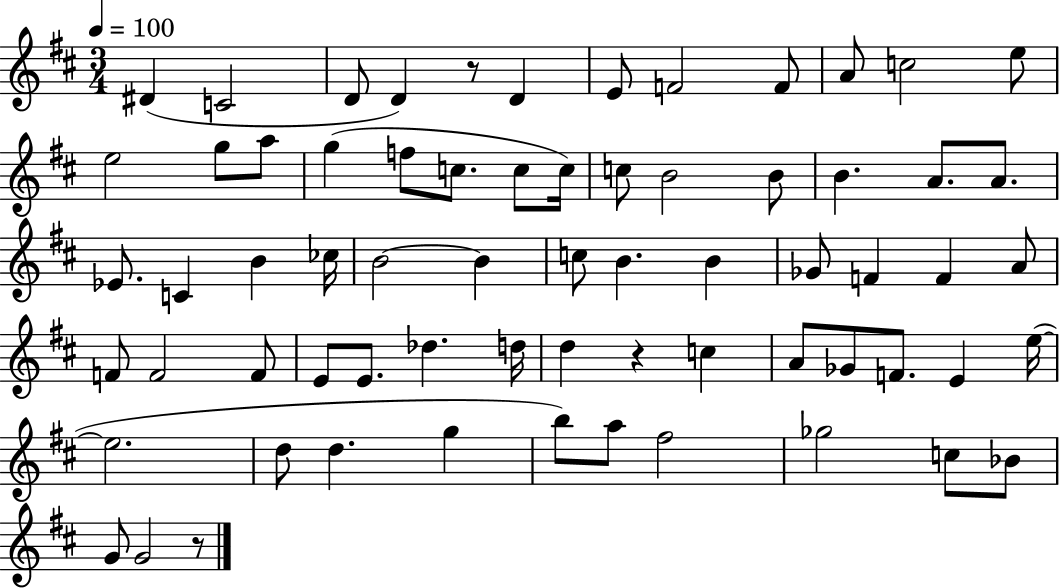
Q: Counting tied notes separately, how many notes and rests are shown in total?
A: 67